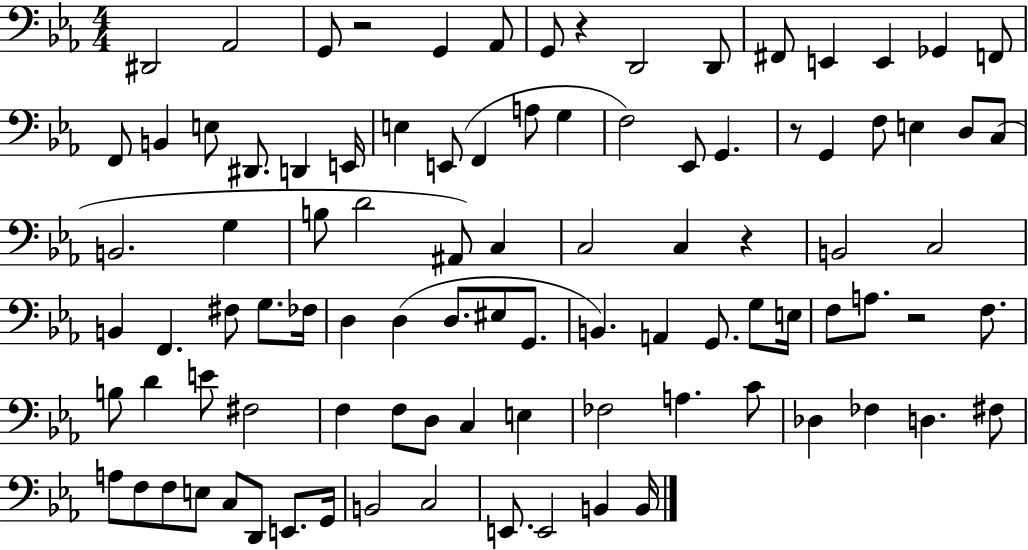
{
  \clef bass
  \numericTimeSignature
  \time 4/4
  \key ees \major
  dis,2 aes,2 | g,8 r2 g,4 aes,8 | g,8 r4 d,2 d,8 | fis,8 e,4 e,4 ges,4 f,8 | \break f,8 b,4 e8 dis,8. d,4 e,16 | e4 e,8( f,4 a8 g4 | f2) ees,8 g,4. | r8 g,4 f8 e4 d8 c8( | \break b,2. g4 | b8 d'2 ais,8) c4 | c2 c4 r4 | b,2 c2 | \break b,4 f,4. fis8 g8. fes16 | d4 d4( d8. eis8 g,8. | b,4.) a,4 g,8. g8 e16 | f8 a8. r2 f8. | \break b8 d'4 e'8 fis2 | f4 f8 d8 c4 e4 | fes2 a4. c'8 | des4 fes4 d4. fis8 | \break a8 f8 f8 e8 c8 d,8 e,8. g,16 | b,2 c2 | e,8. e,2 b,4 b,16 | \bar "|."
}